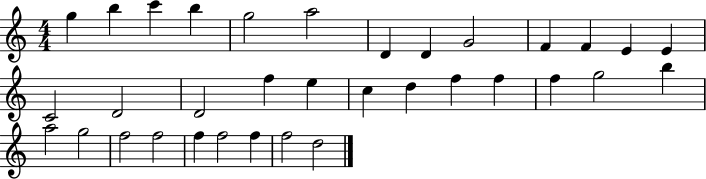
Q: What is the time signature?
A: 4/4